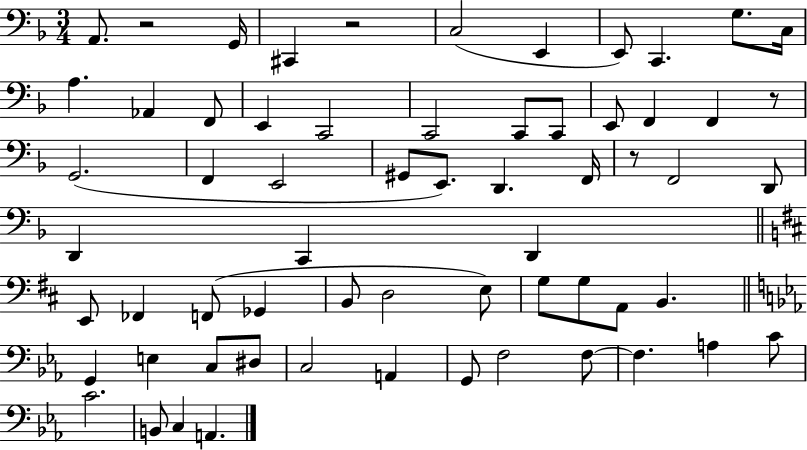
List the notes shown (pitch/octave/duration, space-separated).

A2/e. R/h G2/s C#2/q R/h C3/h E2/q E2/e C2/q. G3/e. C3/s A3/q. Ab2/q F2/e E2/q C2/h C2/h C2/e C2/e E2/e F2/q F2/q R/e G2/h. F2/q E2/h G#2/e E2/e. D2/q. F2/s R/e F2/h D2/e D2/q C2/q D2/q E2/e Fb2/q F2/e Gb2/q B2/e D3/h E3/e G3/e G3/e A2/e B2/q. G2/q E3/q C3/e D#3/e C3/h A2/q G2/e F3/h F3/e F3/q. A3/q C4/e C4/h. B2/e C3/q A2/q.